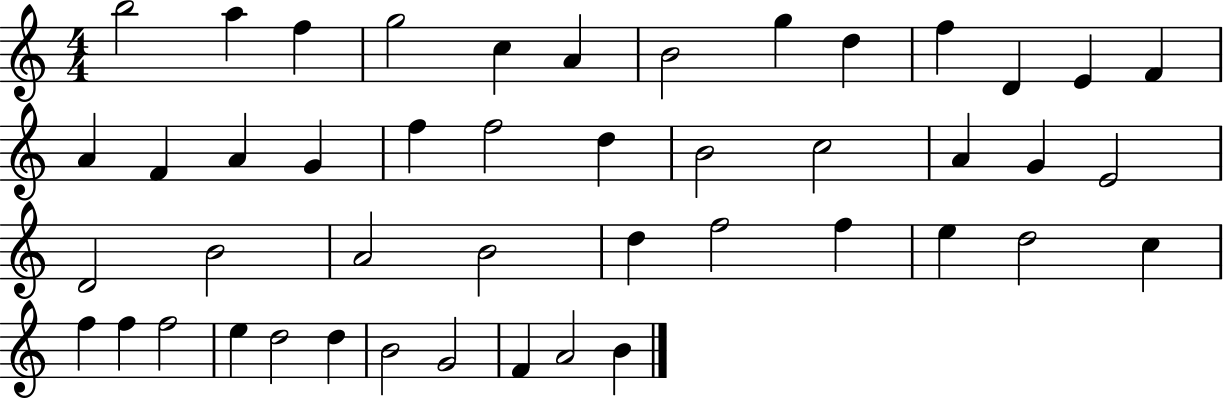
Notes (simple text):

B5/h A5/q F5/q G5/h C5/q A4/q B4/h G5/q D5/q F5/q D4/q E4/q F4/q A4/q F4/q A4/q G4/q F5/q F5/h D5/q B4/h C5/h A4/q G4/q E4/h D4/h B4/h A4/h B4/h D5/q F5/h F5/q E5/q D5/h C5/q F5/q F5/q F5/h E5/q D5/h D5/q B4/h G4/h F4/q A4/h B4/q